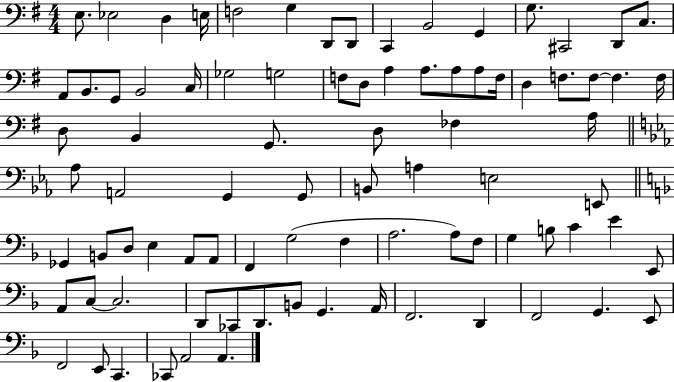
{
  \clef bass
  \numericTimeSignature
  \time 4/4
  \key g \major
  e8. ees2 d4 e16 | f2 g4 d,8 d,8 | c,4 b,2 g,4 | g8. cis,2 d,8 c8. | \break a,8 b,8. g,8 b,2 c16 | ges2 g2 | f8 d8 a4 a8. a8 a8 f16 | d4 f8. f8~ f4. f16 | \break d8 b,4 g,8. d8 fes4 a16 | \bar "||" \break \key ees \major aes8 a,2 g,4 g,8 | b,8 a4 e2 e,8 | \bar "||" \break \key d \minor ges,4 b,8 d8 e4 a,8 a,8 | f,4 g2( f4 | a2. a8) f8 | g4 b8 c'4 e'4 e,8 | \break a,8 c8~ c2. | d,8 ces,8 d,8. b,8 g,4. a,16 | f,2. d,4 | f,2 g,4. e,8 | \break f,2 e,8 c,4. | ces,8 a,2 a,4. | \bar "|."
}